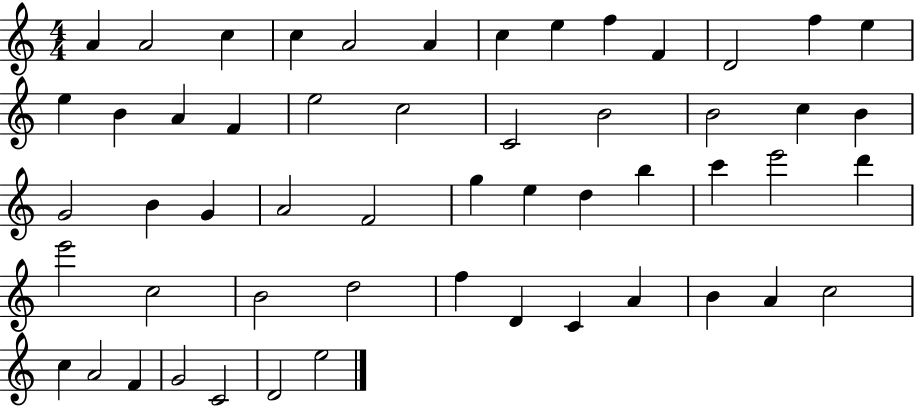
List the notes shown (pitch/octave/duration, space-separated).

A4/q A4/h C5/q C5/q A4/h A4/q C5/q E5/q F5/q F4/q D4/h F5/q E5/q E5/q B4/q A4/q F4/q E5/h C5/h C4/h B4/h B4/h C5/q B4/q G4/h B4/q G4/q A4/h F4/h G5/q E5/q D5/q B5/q C6/q E6/h D6/q E6/h C5/h B4/h D5/h F5/q D4/q C4/q A4/q B4/q A4/q C5/h C5/q A4/h F4/q G4/h C4/h D4/h E5/h